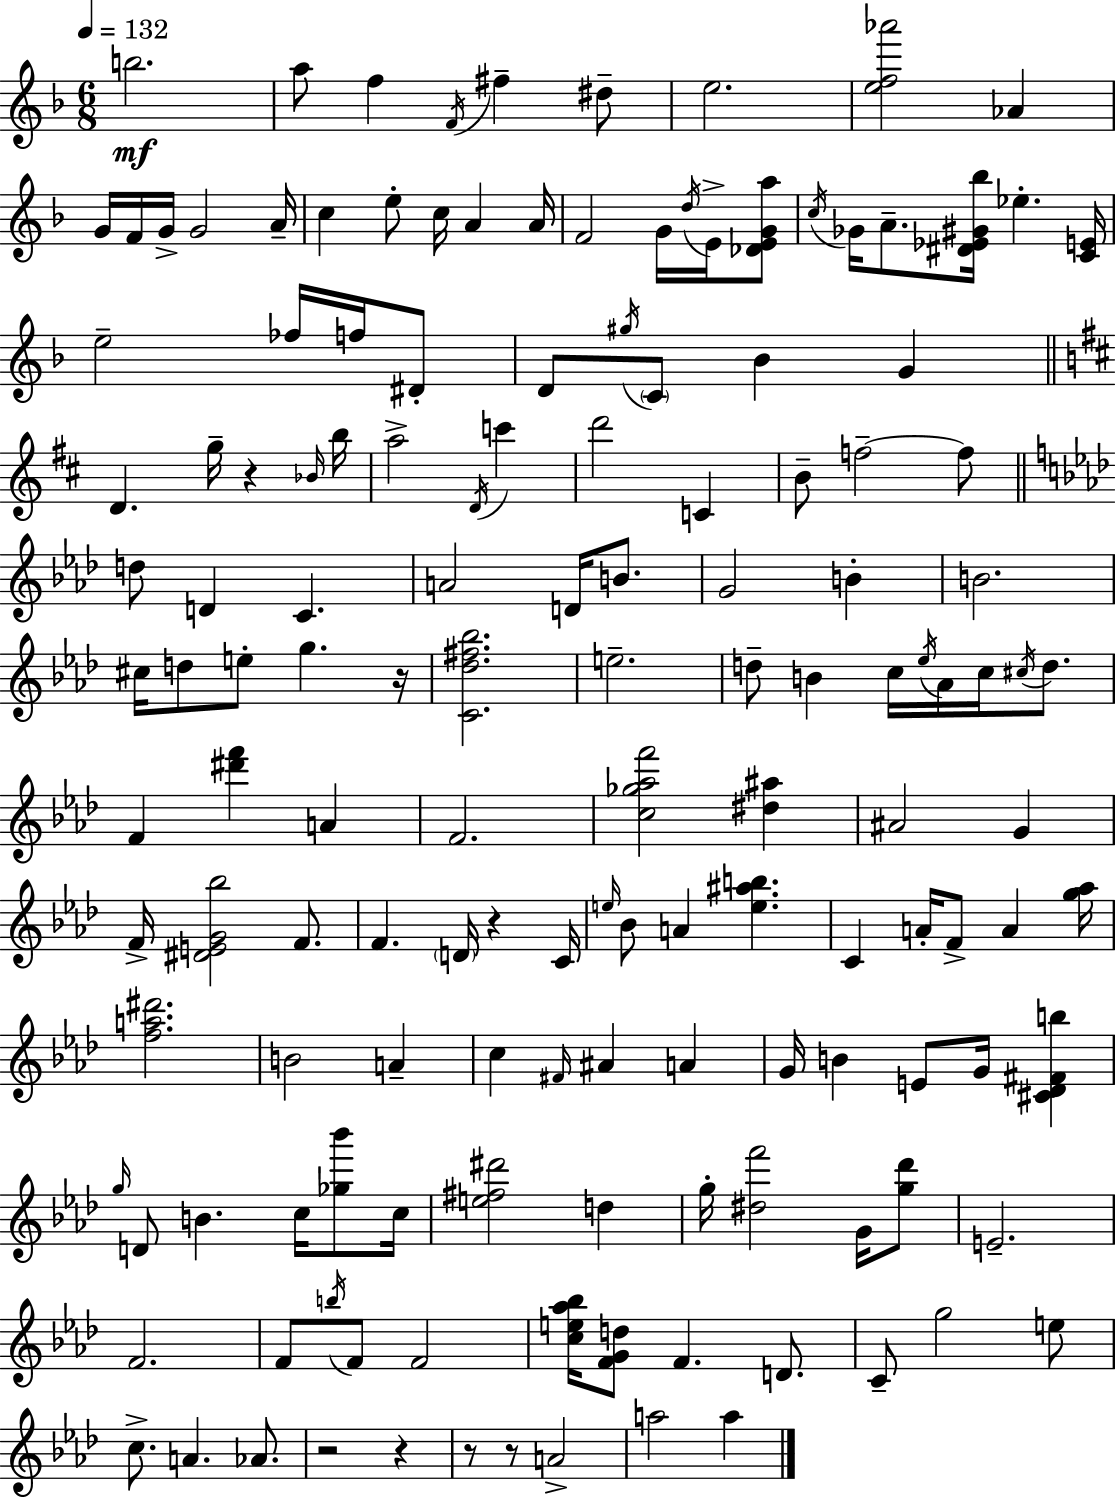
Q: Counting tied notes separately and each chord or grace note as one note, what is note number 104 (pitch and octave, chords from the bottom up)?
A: A4